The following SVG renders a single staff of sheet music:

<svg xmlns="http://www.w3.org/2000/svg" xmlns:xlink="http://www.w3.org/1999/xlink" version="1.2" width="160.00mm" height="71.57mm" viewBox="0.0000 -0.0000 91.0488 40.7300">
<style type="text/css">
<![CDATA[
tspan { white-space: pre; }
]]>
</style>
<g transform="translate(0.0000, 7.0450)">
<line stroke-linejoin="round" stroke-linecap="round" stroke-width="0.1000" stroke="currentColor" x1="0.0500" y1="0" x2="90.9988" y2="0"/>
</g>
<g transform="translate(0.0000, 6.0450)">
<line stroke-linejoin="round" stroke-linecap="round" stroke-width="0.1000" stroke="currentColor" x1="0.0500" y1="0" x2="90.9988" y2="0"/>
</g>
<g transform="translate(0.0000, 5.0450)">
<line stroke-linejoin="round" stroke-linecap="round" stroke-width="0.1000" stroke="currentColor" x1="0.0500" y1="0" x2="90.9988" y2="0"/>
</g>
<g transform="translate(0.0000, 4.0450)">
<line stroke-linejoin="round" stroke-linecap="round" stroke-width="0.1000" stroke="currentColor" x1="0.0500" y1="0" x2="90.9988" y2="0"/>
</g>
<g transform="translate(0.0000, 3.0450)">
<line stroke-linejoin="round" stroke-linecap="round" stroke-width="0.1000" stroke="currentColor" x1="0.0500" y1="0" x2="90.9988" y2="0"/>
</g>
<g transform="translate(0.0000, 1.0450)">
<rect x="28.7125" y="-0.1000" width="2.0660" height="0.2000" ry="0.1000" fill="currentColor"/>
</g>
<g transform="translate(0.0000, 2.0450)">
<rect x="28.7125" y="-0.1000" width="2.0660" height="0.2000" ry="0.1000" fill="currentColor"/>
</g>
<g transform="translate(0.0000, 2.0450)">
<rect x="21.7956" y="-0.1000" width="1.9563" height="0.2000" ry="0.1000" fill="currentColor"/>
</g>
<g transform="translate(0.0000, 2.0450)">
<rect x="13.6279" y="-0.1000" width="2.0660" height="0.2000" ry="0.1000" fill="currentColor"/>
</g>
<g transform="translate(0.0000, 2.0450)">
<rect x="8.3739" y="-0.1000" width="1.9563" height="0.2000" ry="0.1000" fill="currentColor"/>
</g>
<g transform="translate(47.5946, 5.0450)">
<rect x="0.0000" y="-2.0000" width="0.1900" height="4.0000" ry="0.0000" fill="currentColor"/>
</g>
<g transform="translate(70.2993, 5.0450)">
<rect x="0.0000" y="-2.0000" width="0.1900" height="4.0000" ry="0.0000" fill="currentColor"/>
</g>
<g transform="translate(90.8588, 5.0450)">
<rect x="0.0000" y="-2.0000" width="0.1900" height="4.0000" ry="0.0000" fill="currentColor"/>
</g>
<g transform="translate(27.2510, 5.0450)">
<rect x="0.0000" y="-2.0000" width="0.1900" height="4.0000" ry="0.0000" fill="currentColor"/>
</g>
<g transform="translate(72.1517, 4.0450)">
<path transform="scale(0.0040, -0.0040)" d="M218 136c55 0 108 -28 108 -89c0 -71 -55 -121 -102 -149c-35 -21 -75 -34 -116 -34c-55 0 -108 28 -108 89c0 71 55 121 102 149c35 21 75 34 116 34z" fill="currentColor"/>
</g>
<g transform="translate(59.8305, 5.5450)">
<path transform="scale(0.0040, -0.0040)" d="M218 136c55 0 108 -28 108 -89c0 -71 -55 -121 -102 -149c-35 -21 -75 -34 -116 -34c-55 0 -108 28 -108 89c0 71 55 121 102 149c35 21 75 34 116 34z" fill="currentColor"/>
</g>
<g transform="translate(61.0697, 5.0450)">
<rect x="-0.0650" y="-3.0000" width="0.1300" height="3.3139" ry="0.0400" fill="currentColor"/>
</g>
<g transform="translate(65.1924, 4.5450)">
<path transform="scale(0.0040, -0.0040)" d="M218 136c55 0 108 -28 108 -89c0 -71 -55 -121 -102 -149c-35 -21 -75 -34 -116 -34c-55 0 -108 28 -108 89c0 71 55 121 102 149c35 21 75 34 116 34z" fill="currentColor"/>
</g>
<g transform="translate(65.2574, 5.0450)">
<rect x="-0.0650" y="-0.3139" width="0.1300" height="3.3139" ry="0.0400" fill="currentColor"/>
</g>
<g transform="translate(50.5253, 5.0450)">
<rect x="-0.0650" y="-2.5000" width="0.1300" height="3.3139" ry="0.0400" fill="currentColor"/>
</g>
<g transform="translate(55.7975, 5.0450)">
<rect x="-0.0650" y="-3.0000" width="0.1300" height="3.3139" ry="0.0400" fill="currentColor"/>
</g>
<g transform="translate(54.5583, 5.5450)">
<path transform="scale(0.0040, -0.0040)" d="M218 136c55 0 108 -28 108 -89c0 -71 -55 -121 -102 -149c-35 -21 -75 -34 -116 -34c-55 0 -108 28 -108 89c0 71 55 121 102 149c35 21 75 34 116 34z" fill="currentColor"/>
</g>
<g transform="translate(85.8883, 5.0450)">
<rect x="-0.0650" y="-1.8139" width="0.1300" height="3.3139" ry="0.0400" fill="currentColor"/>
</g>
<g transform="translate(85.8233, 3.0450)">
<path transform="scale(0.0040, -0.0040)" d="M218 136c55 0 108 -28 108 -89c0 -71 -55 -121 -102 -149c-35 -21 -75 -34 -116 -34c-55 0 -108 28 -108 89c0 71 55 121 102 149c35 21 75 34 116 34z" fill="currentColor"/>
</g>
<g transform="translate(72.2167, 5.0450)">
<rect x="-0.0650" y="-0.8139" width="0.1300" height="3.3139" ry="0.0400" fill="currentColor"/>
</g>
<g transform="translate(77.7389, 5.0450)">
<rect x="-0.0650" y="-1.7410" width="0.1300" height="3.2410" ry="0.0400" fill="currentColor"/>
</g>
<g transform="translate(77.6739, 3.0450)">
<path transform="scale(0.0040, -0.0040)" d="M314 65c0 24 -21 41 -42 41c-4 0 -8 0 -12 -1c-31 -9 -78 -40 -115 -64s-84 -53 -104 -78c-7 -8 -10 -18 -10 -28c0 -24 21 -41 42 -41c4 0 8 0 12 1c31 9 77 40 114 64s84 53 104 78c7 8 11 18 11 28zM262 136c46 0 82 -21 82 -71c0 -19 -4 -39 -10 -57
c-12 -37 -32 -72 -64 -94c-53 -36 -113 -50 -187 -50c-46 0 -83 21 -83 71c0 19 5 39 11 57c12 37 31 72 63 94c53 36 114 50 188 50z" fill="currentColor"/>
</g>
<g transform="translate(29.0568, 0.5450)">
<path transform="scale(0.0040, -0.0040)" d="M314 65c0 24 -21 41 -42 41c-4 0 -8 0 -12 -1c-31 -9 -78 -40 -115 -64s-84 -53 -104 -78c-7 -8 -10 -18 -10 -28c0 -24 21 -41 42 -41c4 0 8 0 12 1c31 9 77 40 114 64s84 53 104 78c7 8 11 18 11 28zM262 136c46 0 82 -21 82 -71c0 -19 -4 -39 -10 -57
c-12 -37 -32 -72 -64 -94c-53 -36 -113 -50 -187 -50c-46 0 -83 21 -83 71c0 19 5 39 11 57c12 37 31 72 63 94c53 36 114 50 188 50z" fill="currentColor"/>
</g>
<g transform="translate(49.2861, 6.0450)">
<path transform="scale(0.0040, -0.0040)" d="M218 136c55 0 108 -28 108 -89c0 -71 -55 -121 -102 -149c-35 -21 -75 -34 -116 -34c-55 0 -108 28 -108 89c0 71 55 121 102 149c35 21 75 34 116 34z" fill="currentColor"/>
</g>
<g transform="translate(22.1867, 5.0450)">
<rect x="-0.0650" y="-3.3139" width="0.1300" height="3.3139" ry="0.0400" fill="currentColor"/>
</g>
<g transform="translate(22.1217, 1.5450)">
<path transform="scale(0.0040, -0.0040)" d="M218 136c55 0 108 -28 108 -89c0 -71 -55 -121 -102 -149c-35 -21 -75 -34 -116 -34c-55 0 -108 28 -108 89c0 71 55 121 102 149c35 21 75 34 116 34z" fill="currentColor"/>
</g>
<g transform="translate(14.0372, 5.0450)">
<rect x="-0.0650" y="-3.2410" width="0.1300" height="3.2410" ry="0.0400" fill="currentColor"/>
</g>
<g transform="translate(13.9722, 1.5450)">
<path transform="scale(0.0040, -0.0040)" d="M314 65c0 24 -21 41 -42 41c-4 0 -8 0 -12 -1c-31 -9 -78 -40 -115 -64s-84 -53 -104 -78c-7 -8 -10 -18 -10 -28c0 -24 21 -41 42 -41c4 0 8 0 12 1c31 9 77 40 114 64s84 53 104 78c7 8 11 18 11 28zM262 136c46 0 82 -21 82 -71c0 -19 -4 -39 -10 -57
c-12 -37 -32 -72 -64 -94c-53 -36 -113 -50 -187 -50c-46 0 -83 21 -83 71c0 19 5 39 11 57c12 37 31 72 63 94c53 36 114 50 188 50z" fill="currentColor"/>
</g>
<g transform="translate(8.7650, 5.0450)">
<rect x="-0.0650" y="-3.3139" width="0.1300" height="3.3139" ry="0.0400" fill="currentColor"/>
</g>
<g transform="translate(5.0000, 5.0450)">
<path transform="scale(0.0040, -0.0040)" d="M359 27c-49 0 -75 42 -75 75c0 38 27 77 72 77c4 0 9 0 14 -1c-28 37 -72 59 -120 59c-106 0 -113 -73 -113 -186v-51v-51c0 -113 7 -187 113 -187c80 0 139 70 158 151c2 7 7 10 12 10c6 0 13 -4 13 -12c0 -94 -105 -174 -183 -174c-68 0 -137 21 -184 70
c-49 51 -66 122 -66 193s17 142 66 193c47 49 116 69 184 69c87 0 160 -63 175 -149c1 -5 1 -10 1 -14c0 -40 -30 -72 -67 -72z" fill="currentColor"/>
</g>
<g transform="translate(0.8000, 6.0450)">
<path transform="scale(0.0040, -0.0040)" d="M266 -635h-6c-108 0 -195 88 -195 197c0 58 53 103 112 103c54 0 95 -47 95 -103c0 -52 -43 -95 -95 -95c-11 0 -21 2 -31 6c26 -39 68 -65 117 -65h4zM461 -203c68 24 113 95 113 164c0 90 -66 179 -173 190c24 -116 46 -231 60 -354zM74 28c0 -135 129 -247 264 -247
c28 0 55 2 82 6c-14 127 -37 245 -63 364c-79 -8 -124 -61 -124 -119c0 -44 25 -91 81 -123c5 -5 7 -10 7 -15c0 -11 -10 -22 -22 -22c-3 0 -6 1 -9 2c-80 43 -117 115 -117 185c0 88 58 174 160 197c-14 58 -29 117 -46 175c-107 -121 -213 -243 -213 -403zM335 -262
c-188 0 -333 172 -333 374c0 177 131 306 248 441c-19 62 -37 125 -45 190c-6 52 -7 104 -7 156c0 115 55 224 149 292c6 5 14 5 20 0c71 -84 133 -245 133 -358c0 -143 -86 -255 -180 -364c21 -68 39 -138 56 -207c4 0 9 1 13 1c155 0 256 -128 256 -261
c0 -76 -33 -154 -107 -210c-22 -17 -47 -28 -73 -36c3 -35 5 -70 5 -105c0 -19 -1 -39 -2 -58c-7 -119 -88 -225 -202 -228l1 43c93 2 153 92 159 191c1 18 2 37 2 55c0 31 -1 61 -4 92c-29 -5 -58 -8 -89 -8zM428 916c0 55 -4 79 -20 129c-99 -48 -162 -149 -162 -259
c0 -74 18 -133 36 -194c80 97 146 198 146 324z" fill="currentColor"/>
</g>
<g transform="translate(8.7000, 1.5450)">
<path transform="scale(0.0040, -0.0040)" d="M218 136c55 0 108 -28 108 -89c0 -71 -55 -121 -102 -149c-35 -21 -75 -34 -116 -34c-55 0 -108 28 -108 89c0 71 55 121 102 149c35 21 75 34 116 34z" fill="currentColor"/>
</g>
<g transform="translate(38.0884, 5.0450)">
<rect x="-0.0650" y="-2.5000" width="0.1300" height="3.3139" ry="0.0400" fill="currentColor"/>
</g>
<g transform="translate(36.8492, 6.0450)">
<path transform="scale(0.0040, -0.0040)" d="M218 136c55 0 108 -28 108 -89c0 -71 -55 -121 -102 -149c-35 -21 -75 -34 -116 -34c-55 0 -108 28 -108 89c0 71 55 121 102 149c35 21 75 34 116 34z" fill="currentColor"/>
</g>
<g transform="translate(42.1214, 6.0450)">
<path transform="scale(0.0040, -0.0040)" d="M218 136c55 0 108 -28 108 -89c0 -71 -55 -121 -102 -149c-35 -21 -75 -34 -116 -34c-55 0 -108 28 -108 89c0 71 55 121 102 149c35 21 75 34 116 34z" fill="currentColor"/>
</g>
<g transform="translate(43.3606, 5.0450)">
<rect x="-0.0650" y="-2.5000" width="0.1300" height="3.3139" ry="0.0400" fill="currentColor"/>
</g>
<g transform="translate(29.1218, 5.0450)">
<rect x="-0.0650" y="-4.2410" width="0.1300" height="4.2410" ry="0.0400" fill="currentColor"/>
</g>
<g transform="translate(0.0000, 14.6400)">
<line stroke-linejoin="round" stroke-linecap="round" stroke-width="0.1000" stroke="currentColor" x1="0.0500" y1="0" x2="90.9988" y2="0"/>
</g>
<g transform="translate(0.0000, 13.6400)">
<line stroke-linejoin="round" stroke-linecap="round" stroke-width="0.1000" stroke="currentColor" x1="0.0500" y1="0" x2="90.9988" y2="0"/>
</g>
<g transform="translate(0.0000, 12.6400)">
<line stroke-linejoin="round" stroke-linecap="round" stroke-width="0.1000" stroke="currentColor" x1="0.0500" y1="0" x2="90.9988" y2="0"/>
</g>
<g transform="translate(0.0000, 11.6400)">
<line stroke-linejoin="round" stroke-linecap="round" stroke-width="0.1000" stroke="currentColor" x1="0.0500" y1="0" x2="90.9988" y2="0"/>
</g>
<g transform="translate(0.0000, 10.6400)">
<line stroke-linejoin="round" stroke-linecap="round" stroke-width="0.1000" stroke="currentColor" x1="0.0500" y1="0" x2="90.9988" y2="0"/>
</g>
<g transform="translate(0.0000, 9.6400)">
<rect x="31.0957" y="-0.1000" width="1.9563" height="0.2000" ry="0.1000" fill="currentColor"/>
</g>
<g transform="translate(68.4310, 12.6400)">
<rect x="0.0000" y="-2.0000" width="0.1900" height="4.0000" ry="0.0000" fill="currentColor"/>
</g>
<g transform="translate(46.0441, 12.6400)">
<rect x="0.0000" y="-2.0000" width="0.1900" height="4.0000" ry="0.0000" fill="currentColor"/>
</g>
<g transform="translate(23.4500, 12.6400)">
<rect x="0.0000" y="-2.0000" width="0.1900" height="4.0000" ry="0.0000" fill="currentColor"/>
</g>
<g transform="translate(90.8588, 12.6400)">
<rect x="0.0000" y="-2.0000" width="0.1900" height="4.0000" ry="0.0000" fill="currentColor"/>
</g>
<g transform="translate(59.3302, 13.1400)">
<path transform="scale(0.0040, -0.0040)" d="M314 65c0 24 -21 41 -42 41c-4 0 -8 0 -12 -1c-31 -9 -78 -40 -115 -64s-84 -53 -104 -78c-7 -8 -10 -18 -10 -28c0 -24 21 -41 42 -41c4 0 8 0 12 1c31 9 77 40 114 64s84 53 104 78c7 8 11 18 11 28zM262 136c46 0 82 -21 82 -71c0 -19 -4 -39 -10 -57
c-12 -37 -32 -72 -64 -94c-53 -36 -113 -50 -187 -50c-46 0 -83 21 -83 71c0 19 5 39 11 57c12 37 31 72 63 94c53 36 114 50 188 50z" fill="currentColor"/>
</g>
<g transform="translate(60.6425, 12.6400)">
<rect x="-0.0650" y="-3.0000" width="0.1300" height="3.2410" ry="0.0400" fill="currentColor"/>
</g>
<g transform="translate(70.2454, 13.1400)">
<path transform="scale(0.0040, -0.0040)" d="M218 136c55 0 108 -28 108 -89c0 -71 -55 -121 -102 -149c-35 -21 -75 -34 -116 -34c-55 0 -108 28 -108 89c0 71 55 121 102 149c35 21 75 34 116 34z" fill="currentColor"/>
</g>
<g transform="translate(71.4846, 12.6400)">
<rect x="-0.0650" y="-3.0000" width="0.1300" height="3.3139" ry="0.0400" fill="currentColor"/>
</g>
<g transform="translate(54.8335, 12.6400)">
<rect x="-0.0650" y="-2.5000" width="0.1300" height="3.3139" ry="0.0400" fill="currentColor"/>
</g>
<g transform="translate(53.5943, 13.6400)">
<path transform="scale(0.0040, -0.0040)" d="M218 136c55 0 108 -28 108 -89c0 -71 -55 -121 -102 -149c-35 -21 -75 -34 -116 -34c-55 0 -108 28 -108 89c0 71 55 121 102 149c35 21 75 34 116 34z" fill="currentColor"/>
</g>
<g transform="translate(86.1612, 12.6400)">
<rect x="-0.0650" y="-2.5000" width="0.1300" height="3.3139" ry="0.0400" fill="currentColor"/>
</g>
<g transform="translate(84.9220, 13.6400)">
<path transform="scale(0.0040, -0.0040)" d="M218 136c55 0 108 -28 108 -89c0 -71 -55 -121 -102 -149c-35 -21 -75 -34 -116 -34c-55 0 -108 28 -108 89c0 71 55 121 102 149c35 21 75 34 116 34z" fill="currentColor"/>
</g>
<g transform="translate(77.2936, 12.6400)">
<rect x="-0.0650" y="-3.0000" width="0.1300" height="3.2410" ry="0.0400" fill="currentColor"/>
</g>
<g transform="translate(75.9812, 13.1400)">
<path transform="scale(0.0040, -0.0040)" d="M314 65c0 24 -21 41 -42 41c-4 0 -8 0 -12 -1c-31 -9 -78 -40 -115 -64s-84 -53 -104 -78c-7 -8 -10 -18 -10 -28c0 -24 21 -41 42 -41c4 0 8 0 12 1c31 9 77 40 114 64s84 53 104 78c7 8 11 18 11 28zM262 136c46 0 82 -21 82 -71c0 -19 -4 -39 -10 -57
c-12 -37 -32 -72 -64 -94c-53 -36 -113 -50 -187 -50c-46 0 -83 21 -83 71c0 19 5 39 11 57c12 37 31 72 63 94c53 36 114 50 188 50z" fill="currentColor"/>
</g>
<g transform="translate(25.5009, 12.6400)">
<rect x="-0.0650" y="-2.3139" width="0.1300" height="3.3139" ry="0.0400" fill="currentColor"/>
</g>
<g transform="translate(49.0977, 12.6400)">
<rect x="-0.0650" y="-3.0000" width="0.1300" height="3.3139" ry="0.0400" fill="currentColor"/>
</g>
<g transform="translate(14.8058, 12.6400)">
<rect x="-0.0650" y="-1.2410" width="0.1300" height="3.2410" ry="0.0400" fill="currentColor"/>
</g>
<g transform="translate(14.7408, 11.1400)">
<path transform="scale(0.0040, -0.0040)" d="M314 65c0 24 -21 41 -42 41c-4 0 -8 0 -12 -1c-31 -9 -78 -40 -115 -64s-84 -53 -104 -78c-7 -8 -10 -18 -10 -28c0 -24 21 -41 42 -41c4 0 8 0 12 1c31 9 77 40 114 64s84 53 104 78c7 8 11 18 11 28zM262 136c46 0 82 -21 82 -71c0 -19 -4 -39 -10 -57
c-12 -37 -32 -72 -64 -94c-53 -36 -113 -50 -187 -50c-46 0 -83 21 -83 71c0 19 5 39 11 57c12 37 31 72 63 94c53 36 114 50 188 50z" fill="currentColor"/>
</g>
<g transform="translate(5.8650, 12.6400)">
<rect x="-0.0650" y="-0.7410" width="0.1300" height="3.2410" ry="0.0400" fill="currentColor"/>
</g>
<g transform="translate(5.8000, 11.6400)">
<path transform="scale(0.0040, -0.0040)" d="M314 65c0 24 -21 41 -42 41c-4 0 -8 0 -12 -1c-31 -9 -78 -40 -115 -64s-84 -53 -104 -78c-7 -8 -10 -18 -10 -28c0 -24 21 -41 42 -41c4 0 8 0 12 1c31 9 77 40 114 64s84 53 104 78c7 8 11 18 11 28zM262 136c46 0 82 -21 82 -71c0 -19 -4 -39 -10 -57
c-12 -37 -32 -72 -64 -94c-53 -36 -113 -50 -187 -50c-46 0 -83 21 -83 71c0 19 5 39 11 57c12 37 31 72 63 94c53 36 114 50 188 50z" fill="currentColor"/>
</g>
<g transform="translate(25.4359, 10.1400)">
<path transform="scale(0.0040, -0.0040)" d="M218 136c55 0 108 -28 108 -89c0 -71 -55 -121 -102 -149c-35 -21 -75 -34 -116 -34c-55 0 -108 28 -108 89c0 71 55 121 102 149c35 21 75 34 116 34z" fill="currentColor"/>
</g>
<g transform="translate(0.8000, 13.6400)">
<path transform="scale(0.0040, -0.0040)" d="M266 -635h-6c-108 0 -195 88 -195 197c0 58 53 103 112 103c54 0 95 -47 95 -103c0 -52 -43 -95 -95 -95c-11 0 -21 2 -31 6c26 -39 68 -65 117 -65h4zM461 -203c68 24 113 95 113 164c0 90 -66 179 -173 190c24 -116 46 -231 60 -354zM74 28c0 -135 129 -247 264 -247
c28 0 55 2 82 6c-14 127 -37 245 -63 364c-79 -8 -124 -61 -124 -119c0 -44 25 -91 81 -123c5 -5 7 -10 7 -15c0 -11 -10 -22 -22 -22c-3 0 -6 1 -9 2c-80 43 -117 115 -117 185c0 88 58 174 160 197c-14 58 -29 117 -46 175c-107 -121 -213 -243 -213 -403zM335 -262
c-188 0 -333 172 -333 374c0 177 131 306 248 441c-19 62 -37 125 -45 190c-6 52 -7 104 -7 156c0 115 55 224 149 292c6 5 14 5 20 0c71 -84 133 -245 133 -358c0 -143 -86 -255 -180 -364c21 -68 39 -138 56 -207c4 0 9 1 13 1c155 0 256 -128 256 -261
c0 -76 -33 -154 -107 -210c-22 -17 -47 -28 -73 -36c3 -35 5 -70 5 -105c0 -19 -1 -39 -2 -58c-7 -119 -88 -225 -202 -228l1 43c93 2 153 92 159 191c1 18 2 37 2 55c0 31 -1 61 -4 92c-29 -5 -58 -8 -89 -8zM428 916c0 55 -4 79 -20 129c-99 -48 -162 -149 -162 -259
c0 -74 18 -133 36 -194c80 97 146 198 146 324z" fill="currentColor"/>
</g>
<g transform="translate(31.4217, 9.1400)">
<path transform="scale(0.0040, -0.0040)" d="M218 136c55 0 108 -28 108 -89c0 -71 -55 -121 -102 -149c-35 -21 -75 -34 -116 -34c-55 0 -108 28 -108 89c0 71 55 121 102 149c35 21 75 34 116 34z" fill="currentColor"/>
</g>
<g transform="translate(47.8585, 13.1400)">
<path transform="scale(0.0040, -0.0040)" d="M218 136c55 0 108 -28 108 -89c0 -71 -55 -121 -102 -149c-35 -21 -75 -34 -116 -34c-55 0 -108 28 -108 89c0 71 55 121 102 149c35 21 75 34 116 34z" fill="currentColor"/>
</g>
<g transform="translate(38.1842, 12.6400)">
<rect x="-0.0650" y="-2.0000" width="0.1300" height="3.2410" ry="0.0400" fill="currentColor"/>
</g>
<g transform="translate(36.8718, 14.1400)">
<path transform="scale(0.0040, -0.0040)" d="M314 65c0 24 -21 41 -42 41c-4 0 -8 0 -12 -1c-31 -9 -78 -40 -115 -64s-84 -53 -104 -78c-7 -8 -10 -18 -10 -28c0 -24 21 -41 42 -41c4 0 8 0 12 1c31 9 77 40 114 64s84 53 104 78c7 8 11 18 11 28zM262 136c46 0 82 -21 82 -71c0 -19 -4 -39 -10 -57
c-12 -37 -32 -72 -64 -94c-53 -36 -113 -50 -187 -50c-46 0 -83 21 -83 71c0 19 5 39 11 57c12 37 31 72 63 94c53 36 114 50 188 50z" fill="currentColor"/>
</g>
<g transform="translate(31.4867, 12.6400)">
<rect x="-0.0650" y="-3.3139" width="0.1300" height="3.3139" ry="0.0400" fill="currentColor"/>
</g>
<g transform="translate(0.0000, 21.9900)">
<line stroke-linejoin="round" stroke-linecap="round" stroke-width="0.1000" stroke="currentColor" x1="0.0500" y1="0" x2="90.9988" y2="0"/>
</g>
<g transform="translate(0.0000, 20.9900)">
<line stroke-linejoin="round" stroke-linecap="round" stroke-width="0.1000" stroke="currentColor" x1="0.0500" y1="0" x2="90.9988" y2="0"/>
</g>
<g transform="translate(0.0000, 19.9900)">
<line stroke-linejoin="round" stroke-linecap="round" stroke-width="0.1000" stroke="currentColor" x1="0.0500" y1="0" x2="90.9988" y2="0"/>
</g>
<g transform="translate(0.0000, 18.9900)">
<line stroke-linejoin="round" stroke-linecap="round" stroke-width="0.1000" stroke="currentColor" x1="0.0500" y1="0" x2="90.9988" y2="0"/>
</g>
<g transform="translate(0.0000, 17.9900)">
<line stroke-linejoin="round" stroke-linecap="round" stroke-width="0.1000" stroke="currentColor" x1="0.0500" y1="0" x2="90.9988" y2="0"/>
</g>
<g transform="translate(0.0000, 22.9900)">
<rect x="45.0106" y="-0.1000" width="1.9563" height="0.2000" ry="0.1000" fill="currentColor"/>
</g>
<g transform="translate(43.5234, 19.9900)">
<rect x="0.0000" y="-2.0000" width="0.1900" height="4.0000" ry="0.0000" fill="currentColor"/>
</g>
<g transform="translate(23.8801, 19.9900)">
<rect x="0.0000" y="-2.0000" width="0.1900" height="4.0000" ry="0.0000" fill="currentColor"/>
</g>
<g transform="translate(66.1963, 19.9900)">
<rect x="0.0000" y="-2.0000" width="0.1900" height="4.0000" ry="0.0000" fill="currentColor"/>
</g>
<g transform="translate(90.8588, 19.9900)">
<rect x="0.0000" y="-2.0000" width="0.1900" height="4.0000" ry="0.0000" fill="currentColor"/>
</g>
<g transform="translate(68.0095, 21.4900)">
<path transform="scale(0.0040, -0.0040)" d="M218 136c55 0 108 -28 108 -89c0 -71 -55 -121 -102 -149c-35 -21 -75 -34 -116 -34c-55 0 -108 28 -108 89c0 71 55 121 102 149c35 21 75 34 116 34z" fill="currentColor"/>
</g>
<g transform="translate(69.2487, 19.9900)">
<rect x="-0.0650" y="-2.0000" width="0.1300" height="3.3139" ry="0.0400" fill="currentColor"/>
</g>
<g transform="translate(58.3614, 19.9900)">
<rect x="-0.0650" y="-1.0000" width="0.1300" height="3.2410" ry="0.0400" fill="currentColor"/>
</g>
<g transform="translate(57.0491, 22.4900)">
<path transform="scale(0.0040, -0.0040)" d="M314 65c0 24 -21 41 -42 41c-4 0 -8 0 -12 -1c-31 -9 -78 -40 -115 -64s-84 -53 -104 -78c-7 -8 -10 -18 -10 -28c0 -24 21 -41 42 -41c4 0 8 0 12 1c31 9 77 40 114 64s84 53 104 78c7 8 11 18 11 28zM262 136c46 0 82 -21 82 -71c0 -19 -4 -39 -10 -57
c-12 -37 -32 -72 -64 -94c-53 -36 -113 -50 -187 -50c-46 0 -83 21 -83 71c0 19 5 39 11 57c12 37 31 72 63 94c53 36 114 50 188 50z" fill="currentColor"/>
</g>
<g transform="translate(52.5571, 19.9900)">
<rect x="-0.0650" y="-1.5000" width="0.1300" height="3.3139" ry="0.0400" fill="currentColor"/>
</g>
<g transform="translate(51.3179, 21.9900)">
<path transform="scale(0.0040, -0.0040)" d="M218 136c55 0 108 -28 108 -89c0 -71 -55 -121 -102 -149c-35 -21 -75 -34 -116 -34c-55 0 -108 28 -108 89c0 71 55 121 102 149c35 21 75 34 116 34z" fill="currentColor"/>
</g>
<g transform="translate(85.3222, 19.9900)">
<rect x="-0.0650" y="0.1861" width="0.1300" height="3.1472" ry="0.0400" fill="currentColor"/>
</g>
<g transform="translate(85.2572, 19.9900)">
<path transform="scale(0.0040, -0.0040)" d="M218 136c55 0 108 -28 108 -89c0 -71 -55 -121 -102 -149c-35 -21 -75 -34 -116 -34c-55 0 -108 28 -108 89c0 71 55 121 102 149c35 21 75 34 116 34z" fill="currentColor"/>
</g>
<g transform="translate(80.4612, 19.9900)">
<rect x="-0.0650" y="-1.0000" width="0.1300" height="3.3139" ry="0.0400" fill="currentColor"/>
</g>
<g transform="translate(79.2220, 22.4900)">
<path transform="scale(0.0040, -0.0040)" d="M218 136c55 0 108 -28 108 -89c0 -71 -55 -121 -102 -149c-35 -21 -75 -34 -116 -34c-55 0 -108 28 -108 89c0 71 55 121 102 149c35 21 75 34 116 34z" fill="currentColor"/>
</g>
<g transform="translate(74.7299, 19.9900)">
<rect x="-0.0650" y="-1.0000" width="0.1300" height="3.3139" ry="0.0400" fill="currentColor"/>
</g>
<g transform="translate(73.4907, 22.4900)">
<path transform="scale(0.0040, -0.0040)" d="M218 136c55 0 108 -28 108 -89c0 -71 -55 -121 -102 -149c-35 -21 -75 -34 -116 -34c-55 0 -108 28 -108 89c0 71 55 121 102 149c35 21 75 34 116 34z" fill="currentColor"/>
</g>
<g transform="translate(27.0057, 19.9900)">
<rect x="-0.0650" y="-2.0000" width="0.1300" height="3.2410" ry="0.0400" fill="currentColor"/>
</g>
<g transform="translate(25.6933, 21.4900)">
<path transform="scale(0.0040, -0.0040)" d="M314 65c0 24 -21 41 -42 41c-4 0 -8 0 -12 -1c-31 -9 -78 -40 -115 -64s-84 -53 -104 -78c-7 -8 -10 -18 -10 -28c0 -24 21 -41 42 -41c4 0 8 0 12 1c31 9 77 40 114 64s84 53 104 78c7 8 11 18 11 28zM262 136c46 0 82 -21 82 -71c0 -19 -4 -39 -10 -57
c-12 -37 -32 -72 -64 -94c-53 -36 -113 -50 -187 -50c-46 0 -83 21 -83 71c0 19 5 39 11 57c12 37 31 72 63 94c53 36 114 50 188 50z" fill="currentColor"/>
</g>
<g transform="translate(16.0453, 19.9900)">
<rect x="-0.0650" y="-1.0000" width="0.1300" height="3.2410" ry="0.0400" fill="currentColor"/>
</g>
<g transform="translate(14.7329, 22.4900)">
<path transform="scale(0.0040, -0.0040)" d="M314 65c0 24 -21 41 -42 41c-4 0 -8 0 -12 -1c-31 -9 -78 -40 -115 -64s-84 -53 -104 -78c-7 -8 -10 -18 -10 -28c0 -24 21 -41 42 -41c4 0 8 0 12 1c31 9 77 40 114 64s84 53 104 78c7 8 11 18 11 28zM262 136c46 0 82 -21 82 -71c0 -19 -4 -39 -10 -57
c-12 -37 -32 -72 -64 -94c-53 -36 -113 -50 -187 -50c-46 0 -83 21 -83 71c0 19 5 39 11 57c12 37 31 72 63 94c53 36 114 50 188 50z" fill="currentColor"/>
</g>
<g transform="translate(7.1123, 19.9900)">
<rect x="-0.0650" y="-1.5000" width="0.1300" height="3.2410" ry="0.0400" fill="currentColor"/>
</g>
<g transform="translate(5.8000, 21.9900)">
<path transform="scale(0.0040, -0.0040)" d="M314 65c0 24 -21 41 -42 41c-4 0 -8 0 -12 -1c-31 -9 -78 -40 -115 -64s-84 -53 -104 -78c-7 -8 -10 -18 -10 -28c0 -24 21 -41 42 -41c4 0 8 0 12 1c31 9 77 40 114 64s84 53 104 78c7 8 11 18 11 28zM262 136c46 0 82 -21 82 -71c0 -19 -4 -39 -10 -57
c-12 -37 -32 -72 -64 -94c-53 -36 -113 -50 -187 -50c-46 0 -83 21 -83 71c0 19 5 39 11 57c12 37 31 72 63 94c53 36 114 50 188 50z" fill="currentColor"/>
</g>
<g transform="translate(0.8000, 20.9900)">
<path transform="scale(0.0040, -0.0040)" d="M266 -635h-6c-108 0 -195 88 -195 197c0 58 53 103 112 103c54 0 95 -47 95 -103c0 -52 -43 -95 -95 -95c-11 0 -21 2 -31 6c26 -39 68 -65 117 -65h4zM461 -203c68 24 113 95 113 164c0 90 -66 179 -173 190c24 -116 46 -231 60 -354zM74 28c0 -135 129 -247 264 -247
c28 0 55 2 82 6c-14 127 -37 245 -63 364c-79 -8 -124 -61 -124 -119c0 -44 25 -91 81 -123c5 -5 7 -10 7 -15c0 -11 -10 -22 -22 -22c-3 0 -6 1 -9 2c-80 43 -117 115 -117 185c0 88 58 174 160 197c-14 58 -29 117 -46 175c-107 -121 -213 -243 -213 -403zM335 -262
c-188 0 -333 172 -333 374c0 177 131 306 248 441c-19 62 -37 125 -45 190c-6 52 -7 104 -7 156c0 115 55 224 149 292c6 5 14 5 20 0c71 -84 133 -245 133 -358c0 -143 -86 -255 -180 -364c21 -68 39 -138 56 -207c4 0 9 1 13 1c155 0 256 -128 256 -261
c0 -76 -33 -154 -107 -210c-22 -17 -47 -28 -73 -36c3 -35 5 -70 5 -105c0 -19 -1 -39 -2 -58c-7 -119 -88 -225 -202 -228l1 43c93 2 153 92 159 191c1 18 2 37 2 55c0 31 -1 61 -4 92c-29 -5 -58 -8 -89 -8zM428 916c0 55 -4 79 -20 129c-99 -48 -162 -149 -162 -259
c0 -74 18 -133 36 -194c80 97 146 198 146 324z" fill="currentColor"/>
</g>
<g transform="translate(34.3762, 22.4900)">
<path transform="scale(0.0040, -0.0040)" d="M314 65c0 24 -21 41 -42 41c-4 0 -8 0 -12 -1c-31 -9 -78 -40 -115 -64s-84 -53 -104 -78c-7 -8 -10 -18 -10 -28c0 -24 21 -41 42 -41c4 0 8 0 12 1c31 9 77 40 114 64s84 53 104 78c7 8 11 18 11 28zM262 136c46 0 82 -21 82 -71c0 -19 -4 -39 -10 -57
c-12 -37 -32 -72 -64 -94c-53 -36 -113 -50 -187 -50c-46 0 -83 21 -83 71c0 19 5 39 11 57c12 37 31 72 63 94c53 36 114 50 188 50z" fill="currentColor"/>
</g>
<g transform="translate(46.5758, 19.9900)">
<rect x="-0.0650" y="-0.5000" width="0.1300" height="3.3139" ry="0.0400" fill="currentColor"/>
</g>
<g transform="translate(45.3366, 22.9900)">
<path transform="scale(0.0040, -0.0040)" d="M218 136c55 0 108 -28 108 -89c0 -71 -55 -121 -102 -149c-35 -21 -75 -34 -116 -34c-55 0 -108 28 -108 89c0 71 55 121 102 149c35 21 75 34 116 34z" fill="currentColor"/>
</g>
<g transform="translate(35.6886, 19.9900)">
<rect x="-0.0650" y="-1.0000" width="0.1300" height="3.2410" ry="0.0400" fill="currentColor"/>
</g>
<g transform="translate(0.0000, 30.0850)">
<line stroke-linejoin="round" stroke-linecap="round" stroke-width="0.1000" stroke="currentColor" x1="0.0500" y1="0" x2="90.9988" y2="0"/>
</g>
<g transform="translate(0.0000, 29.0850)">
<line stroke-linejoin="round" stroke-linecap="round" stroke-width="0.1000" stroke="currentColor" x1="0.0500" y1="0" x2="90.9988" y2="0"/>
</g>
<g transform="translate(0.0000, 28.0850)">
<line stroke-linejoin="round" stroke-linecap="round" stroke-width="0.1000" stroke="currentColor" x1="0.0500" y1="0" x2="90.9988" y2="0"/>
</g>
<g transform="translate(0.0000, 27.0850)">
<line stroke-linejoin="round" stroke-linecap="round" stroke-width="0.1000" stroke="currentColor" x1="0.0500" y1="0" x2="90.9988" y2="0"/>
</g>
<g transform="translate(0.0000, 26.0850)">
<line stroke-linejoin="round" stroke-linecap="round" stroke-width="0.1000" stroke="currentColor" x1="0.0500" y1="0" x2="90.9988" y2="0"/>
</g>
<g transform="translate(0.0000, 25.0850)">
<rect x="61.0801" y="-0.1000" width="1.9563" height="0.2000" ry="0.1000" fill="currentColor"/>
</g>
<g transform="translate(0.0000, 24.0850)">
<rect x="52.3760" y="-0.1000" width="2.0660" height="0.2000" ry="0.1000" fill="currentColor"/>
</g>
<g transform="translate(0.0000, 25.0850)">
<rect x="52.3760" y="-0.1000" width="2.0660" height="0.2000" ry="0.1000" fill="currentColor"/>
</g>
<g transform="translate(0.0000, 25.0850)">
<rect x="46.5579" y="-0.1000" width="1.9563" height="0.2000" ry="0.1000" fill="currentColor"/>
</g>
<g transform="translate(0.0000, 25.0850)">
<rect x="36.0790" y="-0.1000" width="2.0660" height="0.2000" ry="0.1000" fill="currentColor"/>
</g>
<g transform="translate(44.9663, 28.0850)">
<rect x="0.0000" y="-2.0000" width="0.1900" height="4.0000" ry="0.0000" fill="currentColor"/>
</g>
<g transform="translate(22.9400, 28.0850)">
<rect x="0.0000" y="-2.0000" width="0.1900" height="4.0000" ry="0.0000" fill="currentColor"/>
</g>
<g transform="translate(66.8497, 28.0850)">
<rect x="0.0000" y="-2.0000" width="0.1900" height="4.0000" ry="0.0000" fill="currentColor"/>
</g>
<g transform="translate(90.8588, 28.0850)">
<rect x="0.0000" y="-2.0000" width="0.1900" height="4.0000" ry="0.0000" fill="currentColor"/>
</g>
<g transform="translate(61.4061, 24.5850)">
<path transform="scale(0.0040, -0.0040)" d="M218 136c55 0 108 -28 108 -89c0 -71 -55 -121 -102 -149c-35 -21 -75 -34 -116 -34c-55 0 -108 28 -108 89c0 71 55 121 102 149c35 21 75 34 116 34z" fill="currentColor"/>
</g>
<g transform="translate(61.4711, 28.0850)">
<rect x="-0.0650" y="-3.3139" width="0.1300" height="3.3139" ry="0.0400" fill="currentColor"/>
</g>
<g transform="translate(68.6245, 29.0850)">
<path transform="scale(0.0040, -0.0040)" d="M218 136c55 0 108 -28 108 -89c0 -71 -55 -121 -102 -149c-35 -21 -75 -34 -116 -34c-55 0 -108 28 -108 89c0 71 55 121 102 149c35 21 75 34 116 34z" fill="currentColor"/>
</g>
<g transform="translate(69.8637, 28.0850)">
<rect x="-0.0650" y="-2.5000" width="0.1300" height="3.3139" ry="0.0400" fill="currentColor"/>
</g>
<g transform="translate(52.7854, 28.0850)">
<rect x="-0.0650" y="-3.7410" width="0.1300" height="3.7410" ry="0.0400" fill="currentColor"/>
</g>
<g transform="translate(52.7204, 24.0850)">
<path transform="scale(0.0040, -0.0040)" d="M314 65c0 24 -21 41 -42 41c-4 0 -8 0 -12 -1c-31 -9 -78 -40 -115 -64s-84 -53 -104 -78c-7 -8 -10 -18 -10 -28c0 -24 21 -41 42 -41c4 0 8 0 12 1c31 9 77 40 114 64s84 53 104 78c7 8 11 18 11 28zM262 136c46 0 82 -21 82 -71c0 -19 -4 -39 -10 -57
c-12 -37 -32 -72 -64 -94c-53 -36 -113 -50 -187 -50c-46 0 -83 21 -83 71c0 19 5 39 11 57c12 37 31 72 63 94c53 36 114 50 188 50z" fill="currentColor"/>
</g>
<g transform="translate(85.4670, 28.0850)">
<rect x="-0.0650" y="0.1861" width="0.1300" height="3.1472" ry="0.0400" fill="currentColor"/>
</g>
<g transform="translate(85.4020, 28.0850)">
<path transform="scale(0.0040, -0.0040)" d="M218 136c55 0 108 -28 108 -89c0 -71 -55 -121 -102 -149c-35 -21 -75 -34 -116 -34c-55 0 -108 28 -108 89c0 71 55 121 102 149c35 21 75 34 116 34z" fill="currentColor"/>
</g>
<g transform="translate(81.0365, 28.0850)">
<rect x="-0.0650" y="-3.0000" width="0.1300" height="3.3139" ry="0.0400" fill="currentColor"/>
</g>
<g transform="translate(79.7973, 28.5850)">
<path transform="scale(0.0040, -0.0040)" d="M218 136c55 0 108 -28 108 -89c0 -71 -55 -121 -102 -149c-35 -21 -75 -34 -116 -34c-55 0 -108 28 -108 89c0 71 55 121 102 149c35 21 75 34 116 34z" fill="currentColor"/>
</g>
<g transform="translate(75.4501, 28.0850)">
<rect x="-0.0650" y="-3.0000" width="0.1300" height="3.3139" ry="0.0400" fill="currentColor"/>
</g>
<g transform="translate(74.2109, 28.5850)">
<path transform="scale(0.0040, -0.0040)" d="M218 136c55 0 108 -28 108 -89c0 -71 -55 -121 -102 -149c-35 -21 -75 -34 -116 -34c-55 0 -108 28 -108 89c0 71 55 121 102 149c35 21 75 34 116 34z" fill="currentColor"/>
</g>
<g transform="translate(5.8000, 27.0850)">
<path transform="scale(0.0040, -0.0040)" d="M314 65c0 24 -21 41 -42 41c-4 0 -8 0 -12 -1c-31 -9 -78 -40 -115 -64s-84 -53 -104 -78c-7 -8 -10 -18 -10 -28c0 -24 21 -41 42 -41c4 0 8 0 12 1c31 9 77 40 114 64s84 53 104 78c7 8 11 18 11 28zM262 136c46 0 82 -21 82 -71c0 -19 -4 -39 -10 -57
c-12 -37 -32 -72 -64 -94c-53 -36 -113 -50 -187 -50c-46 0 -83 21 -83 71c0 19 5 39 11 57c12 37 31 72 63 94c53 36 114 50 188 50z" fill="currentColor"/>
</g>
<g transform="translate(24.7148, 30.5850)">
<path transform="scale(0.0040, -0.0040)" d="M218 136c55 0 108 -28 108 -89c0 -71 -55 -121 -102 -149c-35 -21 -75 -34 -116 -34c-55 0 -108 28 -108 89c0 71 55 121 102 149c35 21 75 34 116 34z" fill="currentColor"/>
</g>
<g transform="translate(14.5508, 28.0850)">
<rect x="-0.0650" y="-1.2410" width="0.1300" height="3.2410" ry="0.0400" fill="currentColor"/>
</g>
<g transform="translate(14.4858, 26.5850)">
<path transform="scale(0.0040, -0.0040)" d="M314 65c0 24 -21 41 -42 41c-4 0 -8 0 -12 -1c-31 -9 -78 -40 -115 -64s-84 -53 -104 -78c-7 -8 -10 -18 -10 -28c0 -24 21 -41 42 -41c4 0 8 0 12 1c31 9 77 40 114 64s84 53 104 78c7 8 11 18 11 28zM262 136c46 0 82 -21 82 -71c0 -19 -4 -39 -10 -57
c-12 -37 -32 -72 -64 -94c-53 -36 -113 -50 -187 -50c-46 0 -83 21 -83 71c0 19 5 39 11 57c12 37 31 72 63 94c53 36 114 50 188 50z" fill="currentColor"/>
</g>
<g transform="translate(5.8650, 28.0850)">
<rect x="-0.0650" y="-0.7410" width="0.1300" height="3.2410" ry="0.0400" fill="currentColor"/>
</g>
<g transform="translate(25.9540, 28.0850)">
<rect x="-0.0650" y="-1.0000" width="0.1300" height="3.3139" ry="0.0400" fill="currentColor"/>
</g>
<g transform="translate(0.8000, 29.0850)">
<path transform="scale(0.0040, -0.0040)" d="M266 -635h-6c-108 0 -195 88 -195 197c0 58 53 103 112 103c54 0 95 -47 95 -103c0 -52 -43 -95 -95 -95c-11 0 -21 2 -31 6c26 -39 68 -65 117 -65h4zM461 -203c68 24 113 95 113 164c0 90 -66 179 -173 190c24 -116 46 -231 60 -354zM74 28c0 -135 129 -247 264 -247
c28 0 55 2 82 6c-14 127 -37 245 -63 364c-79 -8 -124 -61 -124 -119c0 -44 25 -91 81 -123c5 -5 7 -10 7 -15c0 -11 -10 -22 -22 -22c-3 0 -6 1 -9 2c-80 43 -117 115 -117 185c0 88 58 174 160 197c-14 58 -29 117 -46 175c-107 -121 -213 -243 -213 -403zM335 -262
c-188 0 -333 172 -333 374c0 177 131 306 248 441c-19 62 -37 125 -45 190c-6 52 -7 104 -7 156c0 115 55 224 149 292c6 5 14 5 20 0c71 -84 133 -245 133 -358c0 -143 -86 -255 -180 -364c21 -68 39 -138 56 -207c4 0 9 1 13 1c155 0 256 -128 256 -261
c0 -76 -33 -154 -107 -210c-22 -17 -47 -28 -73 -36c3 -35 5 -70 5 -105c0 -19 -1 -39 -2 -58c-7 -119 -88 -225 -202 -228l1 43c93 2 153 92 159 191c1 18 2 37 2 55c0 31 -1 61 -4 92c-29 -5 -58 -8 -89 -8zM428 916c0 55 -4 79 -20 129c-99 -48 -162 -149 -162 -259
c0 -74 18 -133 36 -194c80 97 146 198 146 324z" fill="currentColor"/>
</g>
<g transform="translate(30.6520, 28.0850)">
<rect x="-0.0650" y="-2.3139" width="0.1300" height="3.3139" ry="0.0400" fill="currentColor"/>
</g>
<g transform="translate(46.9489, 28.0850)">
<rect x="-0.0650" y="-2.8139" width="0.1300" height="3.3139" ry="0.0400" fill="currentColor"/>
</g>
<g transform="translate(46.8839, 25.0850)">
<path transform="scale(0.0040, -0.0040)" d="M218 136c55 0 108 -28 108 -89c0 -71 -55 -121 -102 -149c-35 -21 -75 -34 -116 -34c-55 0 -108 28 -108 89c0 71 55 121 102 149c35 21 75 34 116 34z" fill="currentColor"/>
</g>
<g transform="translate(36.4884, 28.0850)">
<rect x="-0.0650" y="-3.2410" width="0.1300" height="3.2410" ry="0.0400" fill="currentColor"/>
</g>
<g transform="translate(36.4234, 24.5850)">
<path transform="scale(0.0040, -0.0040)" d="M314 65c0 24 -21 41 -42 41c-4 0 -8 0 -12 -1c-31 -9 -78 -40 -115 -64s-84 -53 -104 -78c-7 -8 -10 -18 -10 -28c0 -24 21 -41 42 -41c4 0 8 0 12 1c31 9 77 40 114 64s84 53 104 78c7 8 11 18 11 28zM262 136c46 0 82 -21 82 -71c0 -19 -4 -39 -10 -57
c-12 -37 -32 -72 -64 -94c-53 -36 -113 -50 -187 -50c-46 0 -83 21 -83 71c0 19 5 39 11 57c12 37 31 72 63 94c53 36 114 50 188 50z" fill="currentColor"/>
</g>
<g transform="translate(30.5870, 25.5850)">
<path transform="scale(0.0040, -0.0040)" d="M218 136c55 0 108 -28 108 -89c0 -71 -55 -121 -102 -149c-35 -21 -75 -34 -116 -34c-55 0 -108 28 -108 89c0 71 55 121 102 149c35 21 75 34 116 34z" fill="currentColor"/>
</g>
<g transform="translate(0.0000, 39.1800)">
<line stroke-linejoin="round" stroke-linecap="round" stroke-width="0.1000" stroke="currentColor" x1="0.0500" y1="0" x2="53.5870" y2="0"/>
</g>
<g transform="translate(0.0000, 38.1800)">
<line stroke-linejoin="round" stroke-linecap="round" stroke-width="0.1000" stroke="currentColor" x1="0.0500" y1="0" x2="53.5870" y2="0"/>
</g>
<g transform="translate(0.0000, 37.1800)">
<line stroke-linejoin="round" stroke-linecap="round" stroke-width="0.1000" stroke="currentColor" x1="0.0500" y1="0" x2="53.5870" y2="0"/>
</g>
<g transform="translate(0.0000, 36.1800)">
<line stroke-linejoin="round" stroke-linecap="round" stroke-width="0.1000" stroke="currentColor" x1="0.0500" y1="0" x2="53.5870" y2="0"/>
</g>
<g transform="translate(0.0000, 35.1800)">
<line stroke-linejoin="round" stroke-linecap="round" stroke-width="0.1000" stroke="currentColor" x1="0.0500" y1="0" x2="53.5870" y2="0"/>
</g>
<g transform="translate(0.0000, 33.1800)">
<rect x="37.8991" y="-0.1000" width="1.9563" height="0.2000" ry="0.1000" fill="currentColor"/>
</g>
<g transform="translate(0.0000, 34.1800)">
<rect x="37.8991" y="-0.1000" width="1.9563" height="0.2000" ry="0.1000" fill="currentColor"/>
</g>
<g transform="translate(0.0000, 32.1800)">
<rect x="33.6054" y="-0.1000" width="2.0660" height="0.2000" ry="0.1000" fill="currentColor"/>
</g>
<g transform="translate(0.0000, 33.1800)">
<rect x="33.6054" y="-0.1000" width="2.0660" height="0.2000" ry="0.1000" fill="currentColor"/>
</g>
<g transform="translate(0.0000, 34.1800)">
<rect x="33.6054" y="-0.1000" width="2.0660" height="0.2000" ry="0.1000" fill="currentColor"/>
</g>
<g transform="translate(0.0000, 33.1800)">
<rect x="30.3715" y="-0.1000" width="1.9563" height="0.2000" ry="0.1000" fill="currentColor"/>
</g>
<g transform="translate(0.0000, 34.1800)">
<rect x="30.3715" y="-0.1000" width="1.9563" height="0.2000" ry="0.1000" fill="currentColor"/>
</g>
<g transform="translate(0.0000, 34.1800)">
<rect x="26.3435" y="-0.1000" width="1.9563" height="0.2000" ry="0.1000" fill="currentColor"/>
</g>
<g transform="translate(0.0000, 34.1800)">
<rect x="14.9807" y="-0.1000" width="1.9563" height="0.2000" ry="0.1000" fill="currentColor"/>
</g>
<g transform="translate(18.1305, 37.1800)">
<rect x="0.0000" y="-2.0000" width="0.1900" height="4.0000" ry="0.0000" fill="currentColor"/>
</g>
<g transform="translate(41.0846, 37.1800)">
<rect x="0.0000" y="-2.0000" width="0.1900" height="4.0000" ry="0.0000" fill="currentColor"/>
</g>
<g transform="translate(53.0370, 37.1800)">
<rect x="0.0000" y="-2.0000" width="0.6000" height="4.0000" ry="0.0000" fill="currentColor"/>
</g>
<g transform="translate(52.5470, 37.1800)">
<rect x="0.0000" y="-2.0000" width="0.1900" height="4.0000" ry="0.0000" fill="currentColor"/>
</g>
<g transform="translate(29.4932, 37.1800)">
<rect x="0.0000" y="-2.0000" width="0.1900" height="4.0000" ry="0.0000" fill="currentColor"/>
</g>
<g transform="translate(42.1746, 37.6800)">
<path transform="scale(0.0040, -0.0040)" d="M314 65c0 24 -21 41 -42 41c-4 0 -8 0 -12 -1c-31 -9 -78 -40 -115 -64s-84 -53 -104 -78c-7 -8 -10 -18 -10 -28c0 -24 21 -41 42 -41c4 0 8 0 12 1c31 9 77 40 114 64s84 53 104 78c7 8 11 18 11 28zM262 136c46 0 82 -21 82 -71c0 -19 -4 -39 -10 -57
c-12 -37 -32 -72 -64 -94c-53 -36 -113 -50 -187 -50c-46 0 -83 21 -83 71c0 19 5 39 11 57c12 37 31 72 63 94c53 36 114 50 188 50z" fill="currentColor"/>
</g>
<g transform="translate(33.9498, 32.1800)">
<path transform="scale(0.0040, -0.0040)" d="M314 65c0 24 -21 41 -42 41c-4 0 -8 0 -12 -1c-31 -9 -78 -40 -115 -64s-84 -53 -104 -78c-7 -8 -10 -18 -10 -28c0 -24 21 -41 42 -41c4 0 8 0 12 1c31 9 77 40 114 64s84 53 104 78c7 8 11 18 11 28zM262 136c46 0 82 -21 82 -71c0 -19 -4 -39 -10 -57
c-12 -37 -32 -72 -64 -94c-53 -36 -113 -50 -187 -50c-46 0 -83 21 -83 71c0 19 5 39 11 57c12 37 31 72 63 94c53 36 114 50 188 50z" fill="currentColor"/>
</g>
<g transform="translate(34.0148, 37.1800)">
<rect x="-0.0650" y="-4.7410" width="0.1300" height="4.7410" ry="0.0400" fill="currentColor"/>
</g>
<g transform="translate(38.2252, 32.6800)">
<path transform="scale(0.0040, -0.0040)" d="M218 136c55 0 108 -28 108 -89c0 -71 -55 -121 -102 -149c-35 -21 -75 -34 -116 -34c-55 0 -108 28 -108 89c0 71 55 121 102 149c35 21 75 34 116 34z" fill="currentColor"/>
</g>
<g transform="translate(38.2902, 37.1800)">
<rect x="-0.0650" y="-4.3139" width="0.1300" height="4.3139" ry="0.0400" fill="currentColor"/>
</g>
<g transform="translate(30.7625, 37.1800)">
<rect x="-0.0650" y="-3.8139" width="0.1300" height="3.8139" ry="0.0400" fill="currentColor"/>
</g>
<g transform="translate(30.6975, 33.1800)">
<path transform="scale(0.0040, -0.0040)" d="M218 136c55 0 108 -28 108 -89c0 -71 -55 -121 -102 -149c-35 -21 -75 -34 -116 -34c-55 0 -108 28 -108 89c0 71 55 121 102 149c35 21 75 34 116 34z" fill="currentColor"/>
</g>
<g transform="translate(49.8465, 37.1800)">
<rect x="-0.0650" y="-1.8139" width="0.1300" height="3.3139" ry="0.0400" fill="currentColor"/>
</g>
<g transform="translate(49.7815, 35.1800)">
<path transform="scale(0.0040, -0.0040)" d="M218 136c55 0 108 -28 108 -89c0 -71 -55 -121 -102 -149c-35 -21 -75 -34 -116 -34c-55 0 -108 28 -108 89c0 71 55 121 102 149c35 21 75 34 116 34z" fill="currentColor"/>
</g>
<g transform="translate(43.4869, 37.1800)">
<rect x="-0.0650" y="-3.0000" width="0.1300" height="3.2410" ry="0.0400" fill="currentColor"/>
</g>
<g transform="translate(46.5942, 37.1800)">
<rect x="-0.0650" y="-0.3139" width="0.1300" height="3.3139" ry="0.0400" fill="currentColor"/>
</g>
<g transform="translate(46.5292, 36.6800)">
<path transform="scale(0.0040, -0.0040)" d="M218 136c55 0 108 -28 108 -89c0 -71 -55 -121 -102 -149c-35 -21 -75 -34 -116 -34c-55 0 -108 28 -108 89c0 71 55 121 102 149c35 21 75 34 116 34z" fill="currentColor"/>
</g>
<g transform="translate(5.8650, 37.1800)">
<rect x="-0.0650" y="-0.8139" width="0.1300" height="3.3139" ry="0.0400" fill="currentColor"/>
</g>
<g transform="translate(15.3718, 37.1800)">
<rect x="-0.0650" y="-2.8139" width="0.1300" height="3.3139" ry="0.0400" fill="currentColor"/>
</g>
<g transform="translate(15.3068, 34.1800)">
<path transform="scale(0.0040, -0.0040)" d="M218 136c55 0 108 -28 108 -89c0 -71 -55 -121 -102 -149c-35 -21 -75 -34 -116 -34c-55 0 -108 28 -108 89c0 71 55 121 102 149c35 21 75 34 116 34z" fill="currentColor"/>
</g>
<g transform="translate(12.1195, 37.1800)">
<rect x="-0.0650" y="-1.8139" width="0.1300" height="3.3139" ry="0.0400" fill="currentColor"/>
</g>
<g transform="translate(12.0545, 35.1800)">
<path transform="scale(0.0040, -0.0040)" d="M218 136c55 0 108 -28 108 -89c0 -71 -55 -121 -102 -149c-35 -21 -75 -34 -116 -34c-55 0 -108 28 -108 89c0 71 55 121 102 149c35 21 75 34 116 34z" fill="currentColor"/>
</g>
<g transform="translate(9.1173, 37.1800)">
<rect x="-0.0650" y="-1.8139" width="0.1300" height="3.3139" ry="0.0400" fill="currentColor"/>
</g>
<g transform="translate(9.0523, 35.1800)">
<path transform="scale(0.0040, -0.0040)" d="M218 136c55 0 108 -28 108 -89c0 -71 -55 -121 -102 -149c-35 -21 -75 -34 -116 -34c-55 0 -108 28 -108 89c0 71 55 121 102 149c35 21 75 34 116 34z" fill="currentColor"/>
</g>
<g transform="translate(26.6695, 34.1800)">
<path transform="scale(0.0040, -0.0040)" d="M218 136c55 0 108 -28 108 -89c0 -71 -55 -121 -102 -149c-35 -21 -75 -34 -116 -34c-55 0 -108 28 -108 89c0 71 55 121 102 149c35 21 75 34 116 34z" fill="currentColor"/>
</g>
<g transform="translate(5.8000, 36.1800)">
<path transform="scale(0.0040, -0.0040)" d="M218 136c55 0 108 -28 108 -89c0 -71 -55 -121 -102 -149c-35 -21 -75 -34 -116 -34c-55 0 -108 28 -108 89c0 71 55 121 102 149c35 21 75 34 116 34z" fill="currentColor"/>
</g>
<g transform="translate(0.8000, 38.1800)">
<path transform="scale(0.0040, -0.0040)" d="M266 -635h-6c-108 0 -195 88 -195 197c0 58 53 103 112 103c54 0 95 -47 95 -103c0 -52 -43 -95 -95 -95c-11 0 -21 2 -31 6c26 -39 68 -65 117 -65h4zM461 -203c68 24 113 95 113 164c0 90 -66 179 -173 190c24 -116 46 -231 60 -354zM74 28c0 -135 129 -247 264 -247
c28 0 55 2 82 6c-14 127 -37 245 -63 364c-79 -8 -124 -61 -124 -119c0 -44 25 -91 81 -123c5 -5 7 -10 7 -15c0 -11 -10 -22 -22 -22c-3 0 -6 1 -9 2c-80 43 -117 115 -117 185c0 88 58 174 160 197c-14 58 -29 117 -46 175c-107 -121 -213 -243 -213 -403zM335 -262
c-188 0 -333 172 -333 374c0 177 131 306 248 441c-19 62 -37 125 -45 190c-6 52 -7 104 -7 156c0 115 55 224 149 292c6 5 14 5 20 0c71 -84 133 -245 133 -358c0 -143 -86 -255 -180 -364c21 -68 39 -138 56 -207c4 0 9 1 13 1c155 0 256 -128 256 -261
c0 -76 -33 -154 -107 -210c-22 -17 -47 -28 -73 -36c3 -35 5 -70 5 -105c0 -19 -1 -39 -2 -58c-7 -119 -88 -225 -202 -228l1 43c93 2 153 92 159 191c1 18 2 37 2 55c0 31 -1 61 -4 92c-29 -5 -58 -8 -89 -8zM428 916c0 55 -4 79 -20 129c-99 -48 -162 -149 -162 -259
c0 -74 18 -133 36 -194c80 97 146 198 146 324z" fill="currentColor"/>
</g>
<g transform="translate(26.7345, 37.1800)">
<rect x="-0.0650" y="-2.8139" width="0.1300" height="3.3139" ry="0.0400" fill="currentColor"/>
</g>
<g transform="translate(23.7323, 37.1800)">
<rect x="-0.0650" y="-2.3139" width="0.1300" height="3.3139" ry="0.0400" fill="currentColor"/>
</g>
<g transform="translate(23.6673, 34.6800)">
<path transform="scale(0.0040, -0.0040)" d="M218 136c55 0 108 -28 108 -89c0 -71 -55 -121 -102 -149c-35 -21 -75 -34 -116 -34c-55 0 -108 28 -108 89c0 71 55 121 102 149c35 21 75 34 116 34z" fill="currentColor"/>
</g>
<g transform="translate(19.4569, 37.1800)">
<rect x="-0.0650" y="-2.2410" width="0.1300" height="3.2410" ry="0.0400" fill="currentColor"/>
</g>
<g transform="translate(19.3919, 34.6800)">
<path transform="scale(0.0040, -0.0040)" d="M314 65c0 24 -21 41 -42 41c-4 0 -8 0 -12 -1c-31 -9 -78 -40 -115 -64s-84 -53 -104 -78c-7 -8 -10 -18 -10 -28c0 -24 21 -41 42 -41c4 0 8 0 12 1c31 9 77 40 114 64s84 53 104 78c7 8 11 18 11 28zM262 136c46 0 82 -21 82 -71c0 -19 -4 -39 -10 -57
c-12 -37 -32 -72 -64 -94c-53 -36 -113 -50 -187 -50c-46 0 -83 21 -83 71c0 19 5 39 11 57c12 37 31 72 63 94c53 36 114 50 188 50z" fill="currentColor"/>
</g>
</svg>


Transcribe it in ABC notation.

X:1
T:
M:C
L:1/8
K:C
b2 b4 b2 | d'4 G2 G2 | G2 A2 A2 c2 | d2 f4 f2 |
d4 e4 | g2 b2 F4 | A2 G2 A4 | A2 A4 G2 |
E4 D4 | F4 D4 | C2 E2 D4 | F2 D2 D2 B2 |
d4 e4 | D2 g2 b4 | a2 c'4 b2 | G2 A2 A2 B2 |
d2 f2 f2 a2 | g4 g2 a2 | c'2 e'4 d'2 | A4 c2 f2 |]